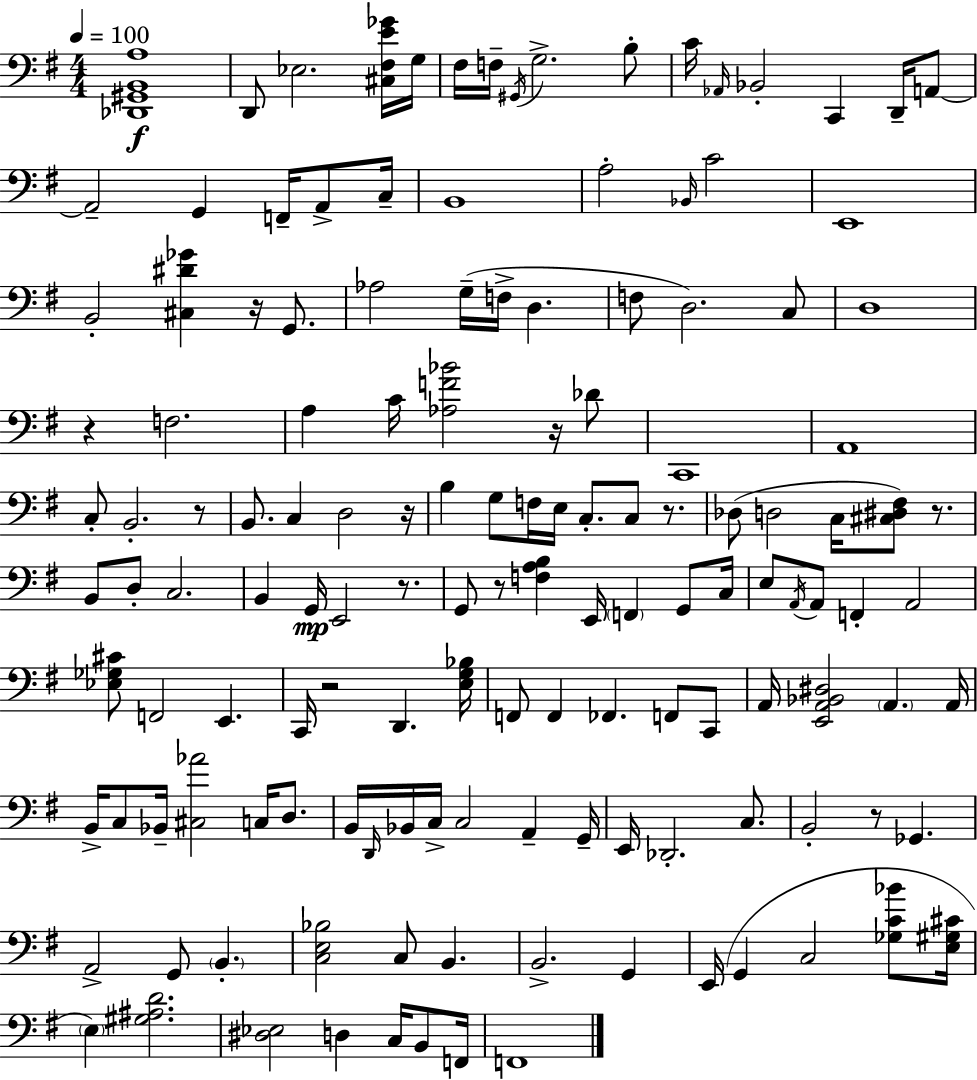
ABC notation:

X:1
T:
M:4/4
L:1/8
Q:1/4=100
K:Em clef=bass
!f![_D,,^G,,B,,A,]8 | D,, _E,6 [^C,F,=E_G]/2 =G,/2 | F,/2 !tenuto!=F,/2 {/^G,,/2} !accent!=G,6 .B, | C/2 {_A,,/2} ._B,,4 C,,2 !tenuto!D,,/2 =A,,- |
!tenuto!A,,4 G,,2 !tenuto!=F,,/2 !accent!A,, !tenuto!C,/2 | B,,8 | .A,4 {_B,,/2} C4 | E,,8 |
.B,,4 [^C,^D_G]2 z/2 =G,,3/2 | _A,4 (!tenuto!G,/2 !accent!=F,/2 D,3 | =F, D,6) C, | D,8 |
z2 =F,6 | A,2 C/2 [_A,=F_B]4 z/2 _D | C,,8 | A,,8 |
.C, .B,,6 z | B,,3/2 C,2 D,4 z/2 | B,2 G, =F,/2 E,/2 .C,3/2 C, z3/2 | (_D, =D,4 C,/2 [^C,^D,F,]) z3/2 |
B,, .D, C,6 | B,,2 !mp!G,,/2 E,,4 z3/2 | G,, z [=F,A,B,]2 E,,/2 =F,,2 G,, C,/2 | E, {/A,,/2} A,, .=F,,2 A,,4 |
[_E,_G,^C] =F,,4 =E,,3 | C,,/2 z4 D,,3 [E,G,_B,]/2 | =F,, =F,,2 _F,,3 =F,, C,, | A,,/2 [E,,A,,_B,,^D,]4 A,,3 A,,/2 |
!accent!B,,/2 C, !tenuto!_B,,/2 [^C,_A]4 =C,/2 D,3/2 | B,,/2 {D,,/2} _B,,/2 !accent!C,/2 C,4 !tenuto!A,,2 !tenuto!G,,/2 | E,,/2 ._D,,6 C,3/2 | .B,,4 z _G,,3 |
!accent!A,,4 G,, .B,,3 | [C,E,_B,]4 C, =B,,3 | !accent!B,,6 G,,2 | (E,,/2 G,,2 C,4 [_G,C_B] [E,^G,^C]/2 |
E,2) [^G,^A,D]6 | [^D,_E,]4 =D,2 C,/2 B,, =F,,/2 | =F,,8 |]